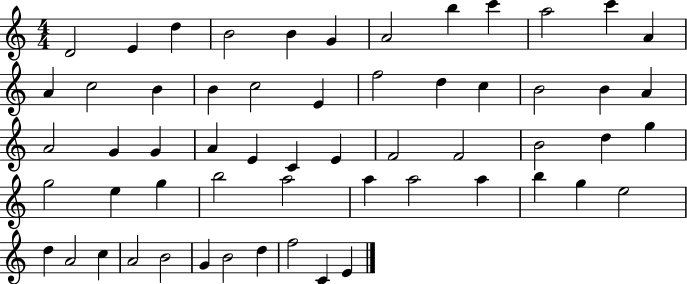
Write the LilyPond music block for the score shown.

{
  \clef treble
  \numericTimeSignature
  \time 4/4
  \key c \major
  d'2 e'4 d''4 | b'2 b'4 g'4 | a'2 b''4 c'''4 | a''2 c'''4 a'4 | \break a'4 c''2 b'4 | b'4 c''2 e'4 | f''2 d''4 c''4 | b'2 b'4 a'4 | \break a'2 g'4 g'4 | a'4 e'4 c'4 e'4 | f'2 f'2 | b'2 d''4 g''4 | \break g''2 e''4 g''4 | b''2 a''2 | a''4 a''2 a''4 | b''4 g''4 e''2 | \break d''4 a'2 c''4 | a'2 b'2 | g'4 b'2 d''4 | f''2 c'4 e'4 | \break \bar "|."
}